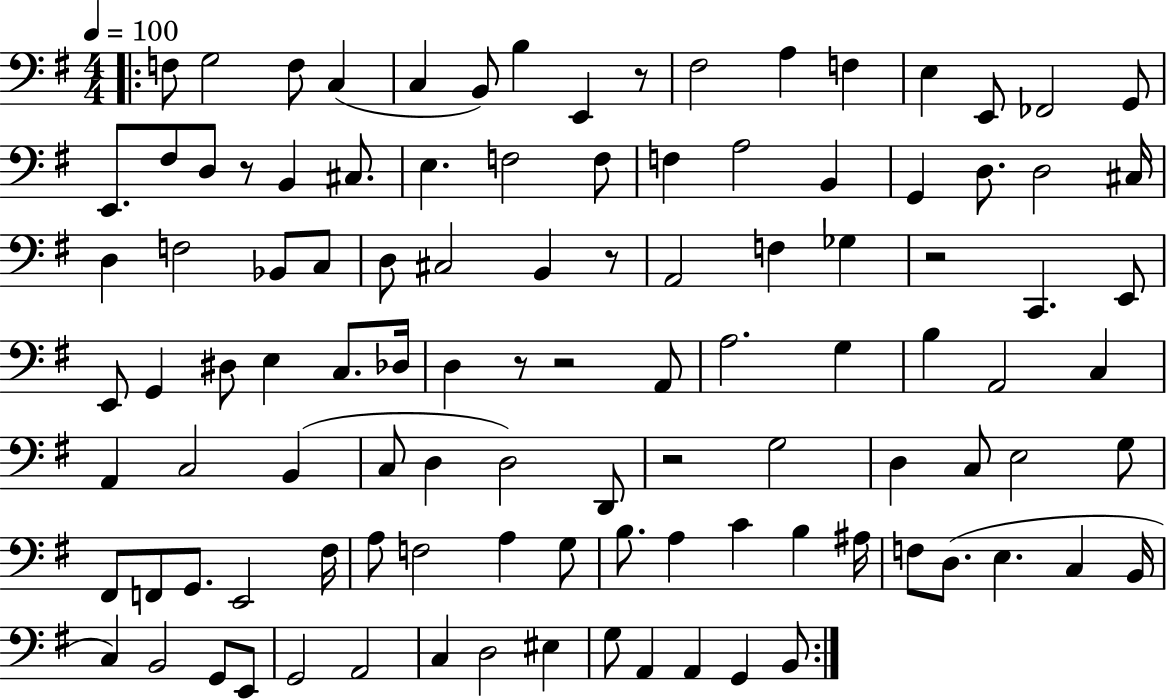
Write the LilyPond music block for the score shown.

{
  \clef bass
  \numericTimeSignature
  \time 4/4
  \key g \major
  \tempo 4 = 100
  \repeat volta 2 { \bar ".|:" f8 g2 f8 c4( | c4 b,8) b4 e,4 r8 | fis2 a4 f4 | e4 e,8 fes,2 g,8 | \break e,8. fis8 d8 r8 b,4 cis8. | e4. f2 f8 | f4 a2 b,4 | g,4 d8. d2 cis16 | \break d4 f2 bes,8 c8 | d8 cis2 b,4 r8 | a,2 f4 ges4 | r2 c,4. e,8 | \break e,8 g,4 dis8 e4 c8. des16 | d4 r8 r2 a,8 | a2. g4 | b4 a,2 c4 | \break a,4 c2 b,4( | c8 d4 d2) d,8 | r2 g2 | d4 c8 e2 g8 | \break fis,8 f,8 g,8. e,2 fis16 | a8 f2 a4 g8 | b8. a4 c'4 b4 ais16 | f8 d8.( e4. c4 b,16 | \break c4) b,2 g,8 e,8 | g,2 a,2 | c4 d2 eis4 | g8 a,4 a,4 g,4 b,8 | \break }
}